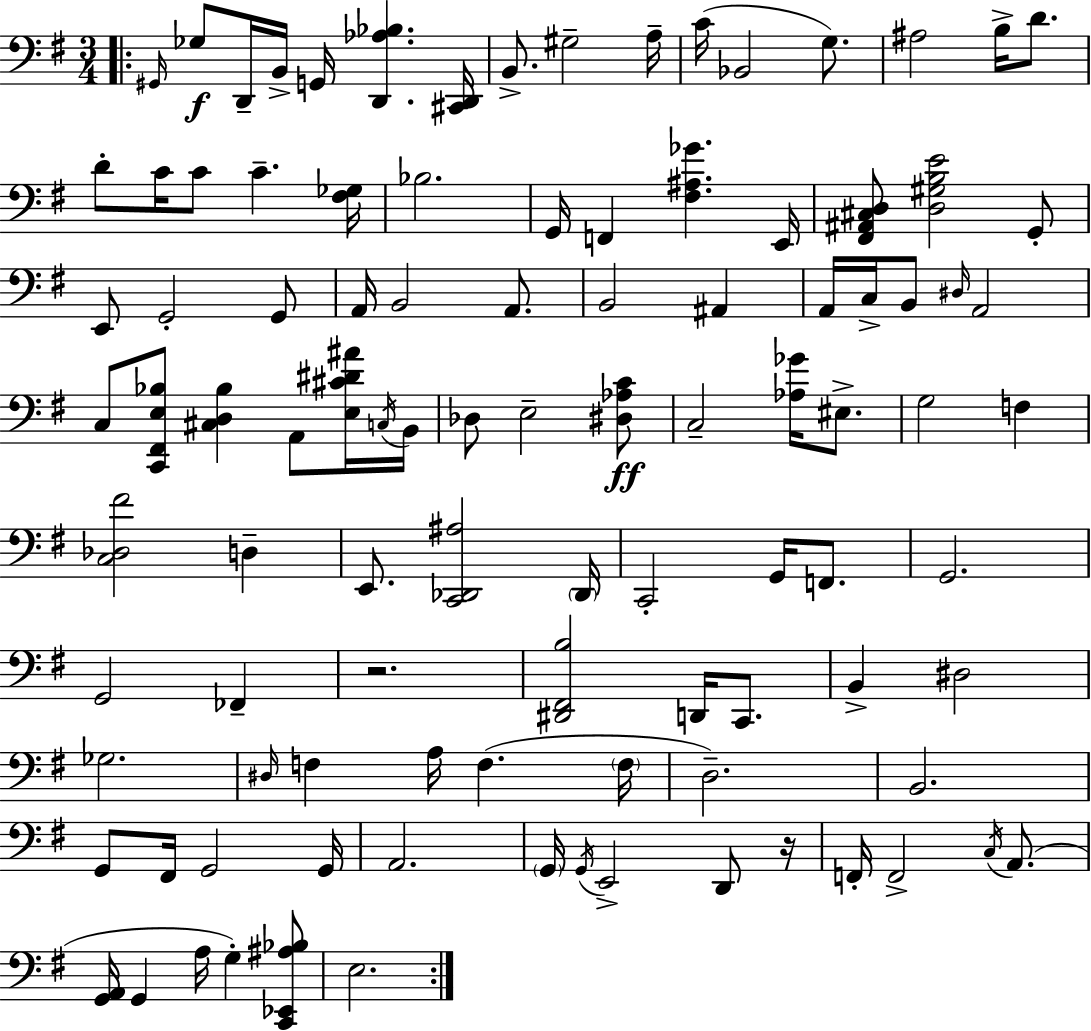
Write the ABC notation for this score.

X:1
T:
M:3/4
L:1/8
K:Em clef=bass
|: {^G,,/2} !f!_G, !tenuto!D,,/2 !accent!B,,/2 =G,,/2 [D,,_A,_B,]3 [^C,,D,,]/2 | !accent!B,,3/2 !tenuto!^G,4 !tenuto!A,/2 | (C/2 _B,,4 G,3/2) | ^A,4 !accent!B,/2 D3/2 |
.D C/2 C !tenuto!C3 [F,_G,]/2 | _B,6 | G,,/2 =F,,2 [^F,^A,_G]3 E,,/2 | [F,,^A,,^C,D,] [D,^G,B,E]4 .=G,, |
E,, .G,,4 G,, | A,,/2 B,,4 A,,3/2 | B,,4 ^A,,2 | A,,/2 !accent!C,/2 B,, {^D,/2} A,,4 |
C, [C,,F,,E,_B,] [^C,D,_B,]2 A,, [E,^C^D^A]/2 {/=C,/2} =B,,/2 | _D, !tenuto!E,4 !ff![^D,_A,C] | !tenuto!C,4 [_A,_G]/2 !accent!^E,3/2 | G,4 =F,2 |
[C,_D,F]4 !tenuto!=D,2 | E,,3/2 [C,,_D,,^A,]4 _D,,/2 | .C,,4 G,,/2 =F,,3/2 | G,,6 |
G,,4 !tenuto!_F,,2 | z6 | [^D,,F,,B,]4 =D,,/2 C,,3/2 | !accent!B,,2 ^D,4 |
_G,6 | {^D,/2} =F,2 A,/2 (=F,3 =F,/2 | !tenuto!D,6) | B,,6 |
G,, F,,/2 G,,4 G,,/2 | A,,6 | G,,/2 {/G,,/2} !accent!E,,4 D,, z/2 | .=F,,/2 !accent!=F,,4 {/C,/2} (A,,3/2 |
[G,,A,,]/2 G,,2 A,/2 .G,2) [C,,_E,,^A,_B,] | E,6 :|